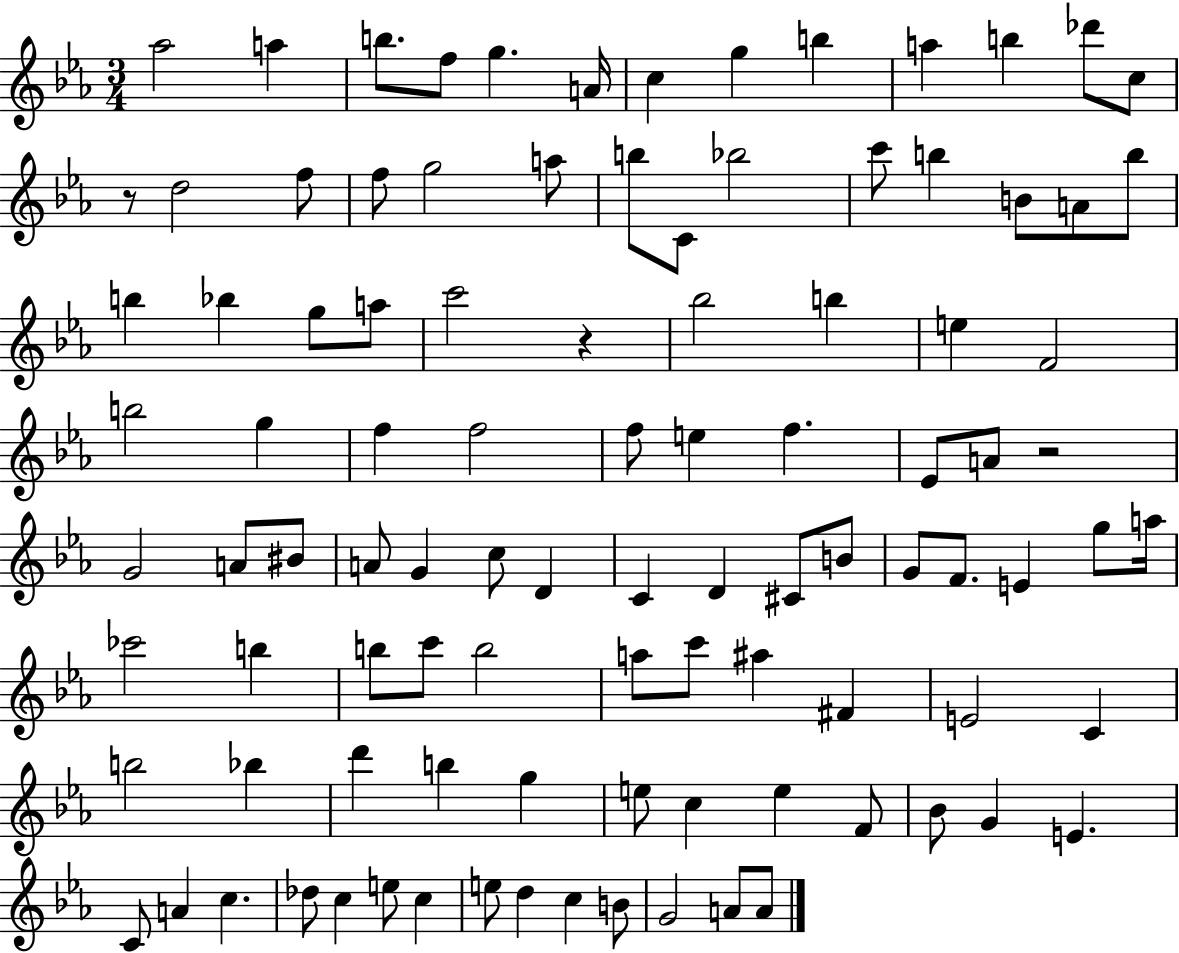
Ab5/h A5/q B5/e. F5/e G5/q. A4/s C5/q G5/q B5/q A5/q B5/q Db6/e C5/e R/e D5/h F5/e F5/e G5/h A5/e B5/e C4/e Bb5/h C6/e B5/q B4/e A4/e B5/e B5/q Bb5/q G5/e A5/e C6/h R/q Bb5/h B5/q E5/q F4/h B5/h G5/q F5/q F5/h F5/e E5/q F5/q. Eb4/e A4/e R/h G4/h A4/e B#4/e A4/e G4/q C5/e D4/q C4/q D4/q C#4/e B4/e G4/e F4/e. E4/q G5/e A5/s Cb6/h B5/q B5/e C6/e B5/h A5/e C6/e A#5/q F#4/q E4/h C4/q B5/h Bb5/q D6/q B5/q G5/q E5/e C5/q E5/q F4/e Bb4/e G4/q E4/q. C4/e A4/q C5/q. Db5/e C5/q E5/e C5/q E5/e D5/q C5/q B4/e G4/h A4/e A4/e